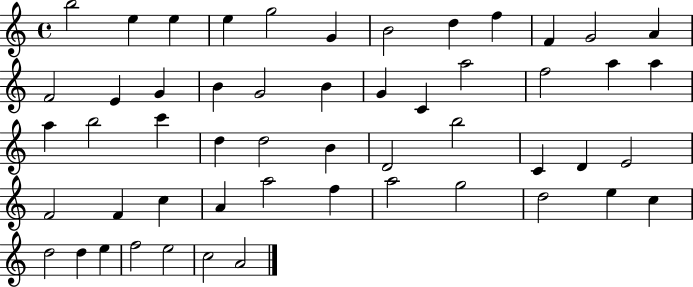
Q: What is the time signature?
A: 4/4